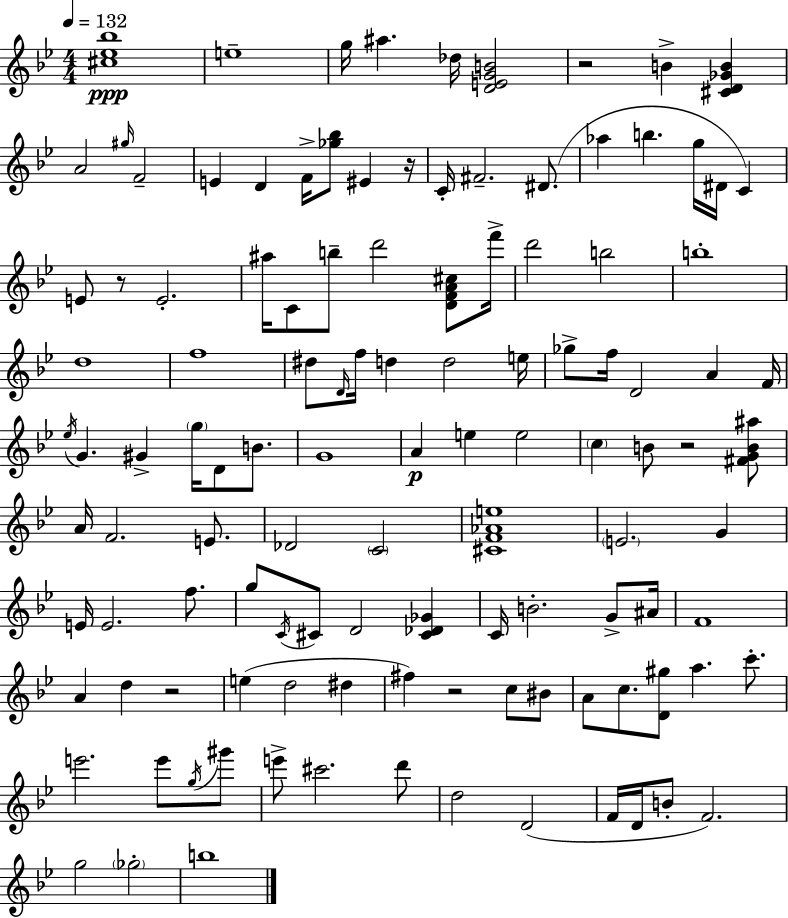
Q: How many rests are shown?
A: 6